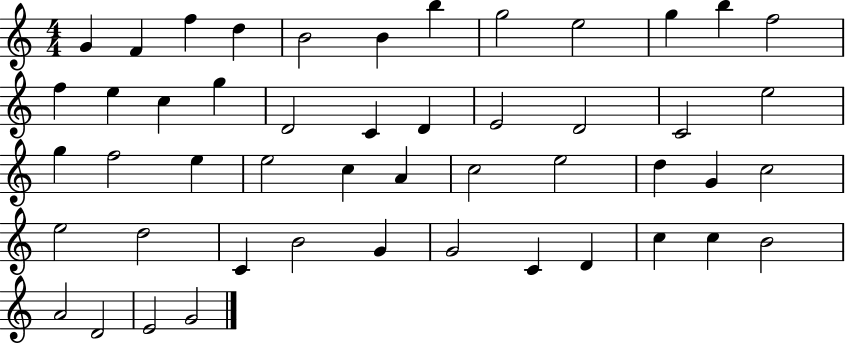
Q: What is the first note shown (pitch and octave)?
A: G4